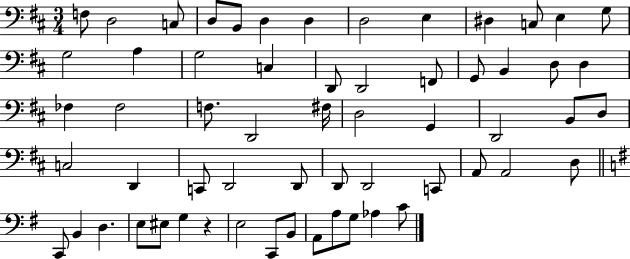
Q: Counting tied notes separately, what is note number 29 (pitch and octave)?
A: F#3